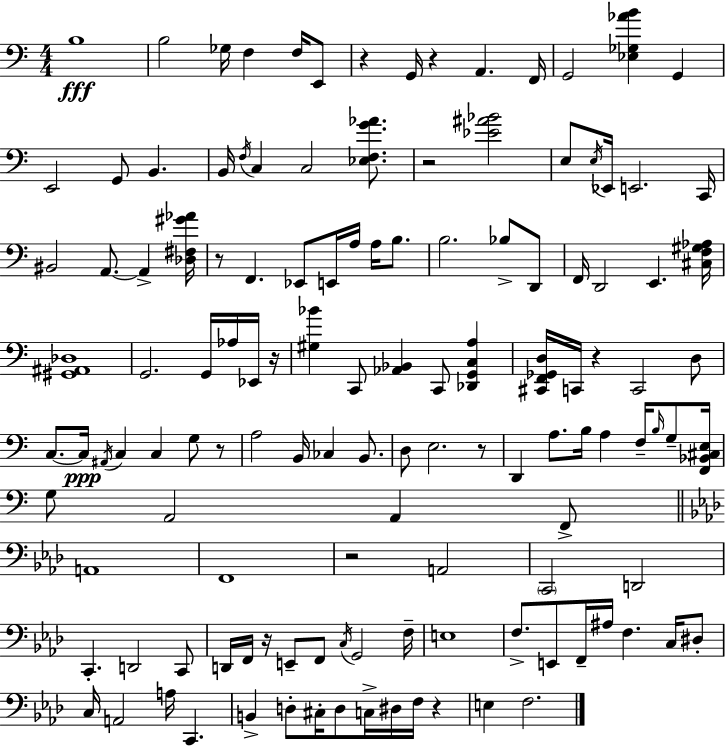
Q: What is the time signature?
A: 4/4